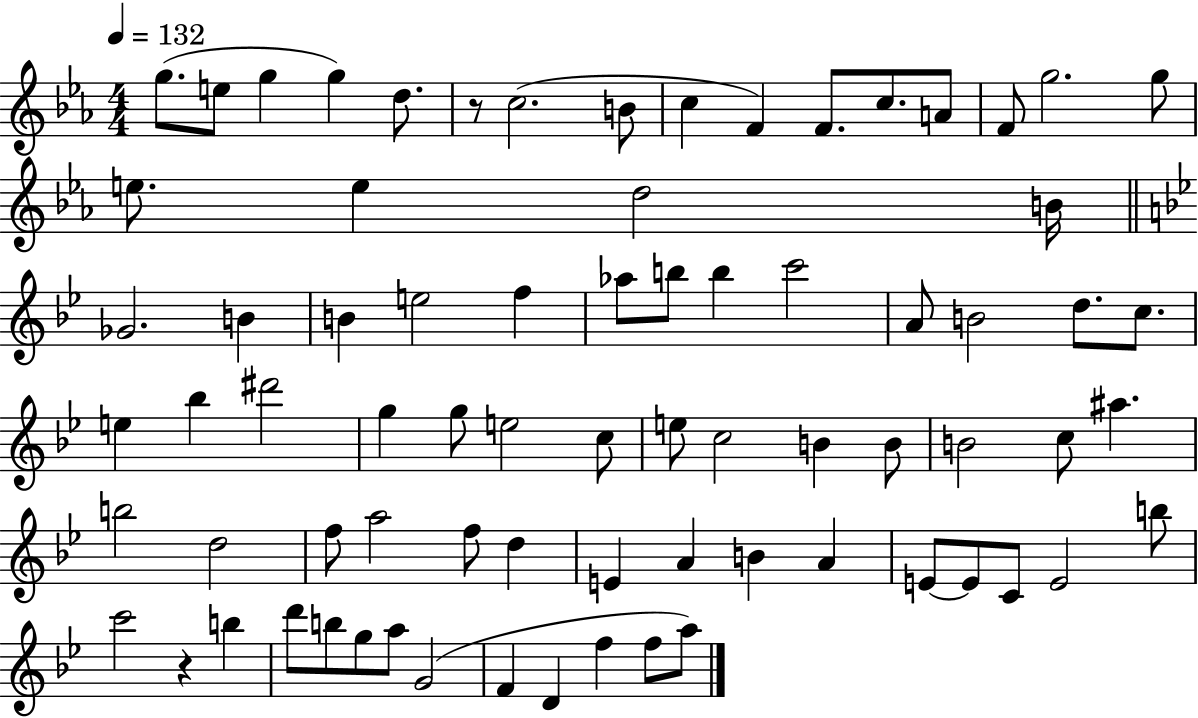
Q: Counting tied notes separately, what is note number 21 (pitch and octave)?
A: B4